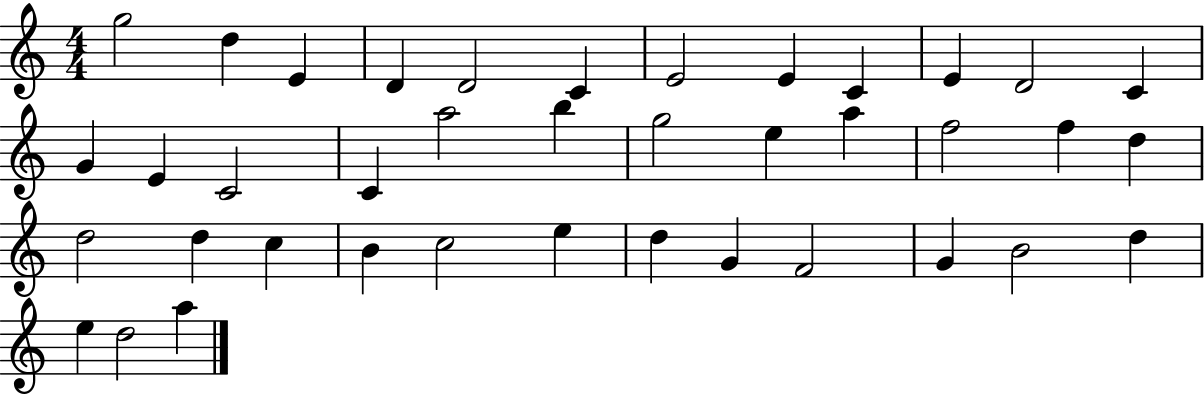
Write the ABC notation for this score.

X:1
T:
M:4/4
L:1/8
K:C
g4 d2 E2 | D2 D4 C2 | E4 E2 C2 | E2 D4 C2 |
G2 E2 C4 | C2 a4 b2 | g4 e2 a2 | f4 f2 d2 |
d4 d2 c2 | B2 c4 e2 | d2 G2 F4 | G2 B4 d2 |
e2 d4 a2 |]